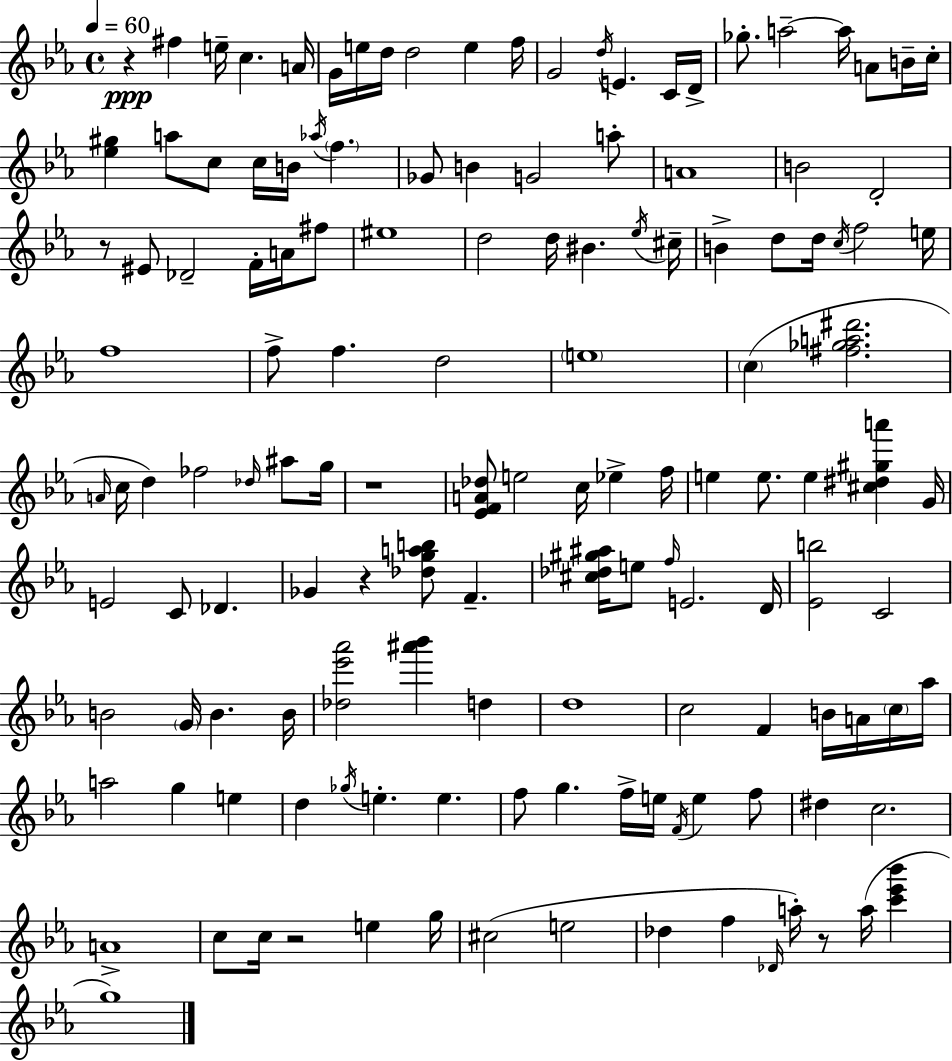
R/q F#5/q E5/s C5/q. A4/s G4/s E5/s D5/s D5/h E5/q F5/s G4/h {D5/s} E4/q. C4/s D4/s Gb5/e. A5/h A5/s A4/e B4/s C5/s [Eb5,G#5]/q A5/e C5/e C5/s B4/s {Ab5/s} F5/q. Gb4/e B4/q G4/h A5/e A4/w B4/h D4/h R/e E#4/e Db4/h F4/s A4/s F#5/e E#5/w D5/h D5/s B#4/q. {Eb5/s} C#5/s B4/q D5/e D5/s {C5/s} F5/h E5/s F5/w F5/e F5/q. D5/h E5/w C5/q [F#5,Gb5,A5,D#6]/h. {A4/s} C5/s D5/q Fb5/h {Db5/s} A#5/e G5/s R/w [Eb4,F4,A4,Db5]/e E5/h C5/s Eb5/q F5/s E5/q E5/e. E5/q [C#5,D#5,G#5,A6]/q G4/s E4/h C4/e Db4/q. Gb4/q R/q [Db5,G5,A5,B5]/e F4/q. [C#5,Db5,G#5,A#5]/s E5/e {F5/s} E4/h. D4/s [Eb4,B5]/h C4/h B4/h G4/s B4/q. B4/s [Db5,Eb6,Ab6]/h [A#6,Bb6]/q D5/q D5/w C5/h F4/q B4/s A4/s C5/s Ab5/s A5/h G5/q E5/q D5/q {Gb5/s} E5/q. E5/q. F5/e G5/q. F5/s E5/s {F4/s} E5/q F5/e D#5/q C5/h. A4/w C5/e C5/s R/h E5/q G5/s C#5/h E5/h Db5/q F5/q {Db4/s} A5/s R/e A5/s [C6,Eb6,Bb6]/q G5/w